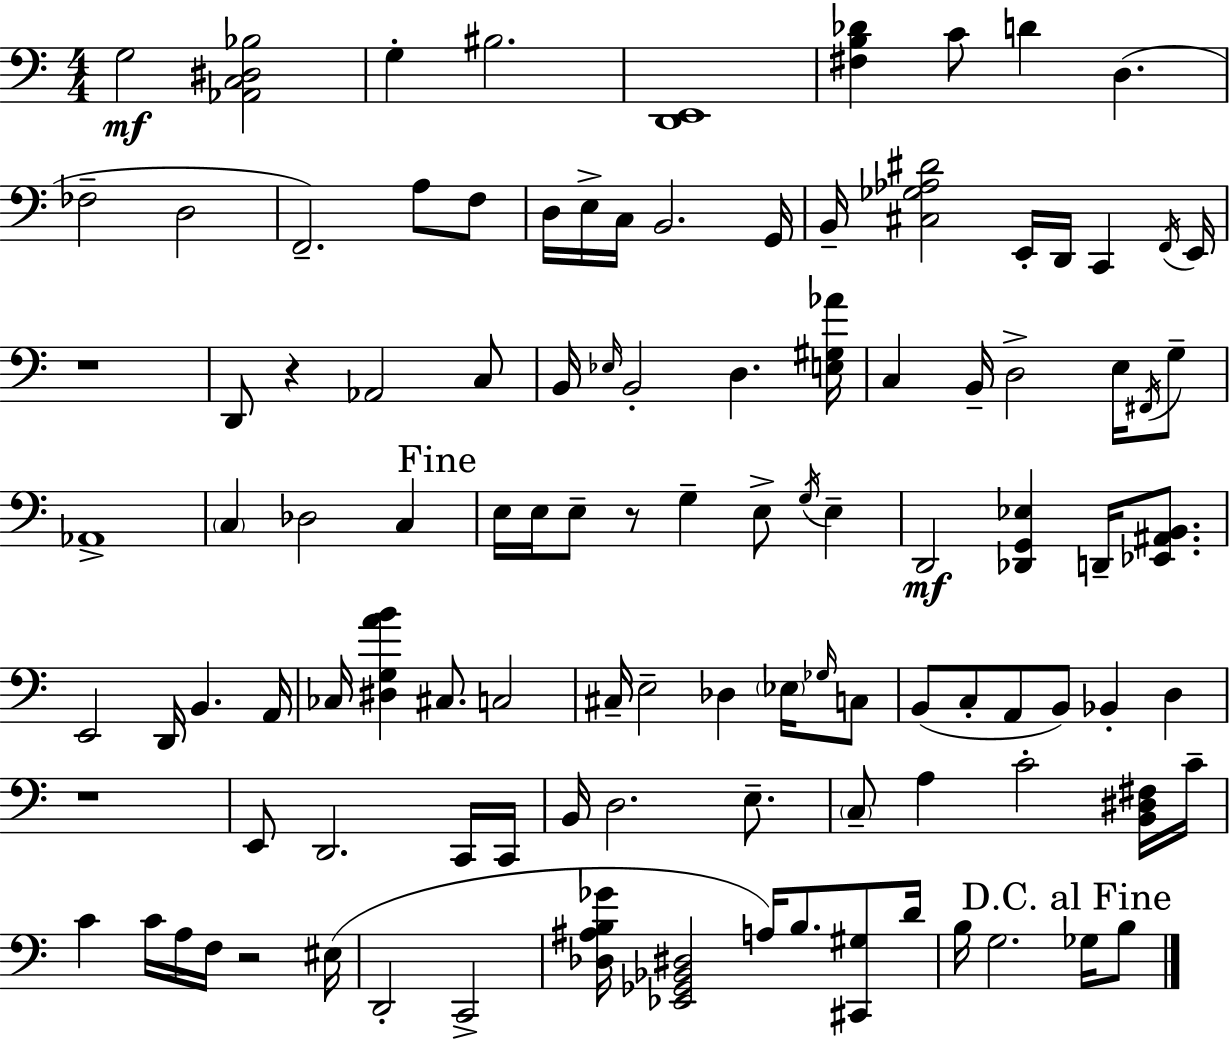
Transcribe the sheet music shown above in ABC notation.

X:1
T:
M:4/4
L:1/8
K:Am clef=bass
!mf!G,4 [_A,,C,^D,_B,]4 | .G,2 ^B,6 | [D,,E,,]8 | [^F,B,_D]2 C =D2 (=D,3 |
!tenuto!_F,4 D,4 | !tenuto!F,,6) A, F, | D,/2 !accent!E,/2 C,/2 B,,6 G,,/2 | !tenuto!B,,/2 [^C,_G,_A,^D]4 .E,,/2 =D,,/2 =C,,2 {/F,,/2} E,,/2 |
z8 | D,, z2 _A,,4 C, | B,,/2 {_E,/2} .B,,4 D,3 [=E,^G,_A]/2 | C,2 !tenuto!B,,/2 !accent!D,4 E,/2 {/^F,,/2} !tenuto!G, |
!accent!_A,,8 | C,2 _D,4 C,2 "^Fine"| E,/2 E,/2 !tenuto!E, z !tenuto!G,2 !accent!E, {/G,/2} !tenuto!E,2 | !mf!D,,4 [_D,,G,,_E,]2 !tenuto!=D,,/2 [_E,,^A,,B,,]3/2 |
E,,4 D,,/2 B,,3 A,,/2 | _C,/2 [^D,G,AB]2 ^C,3/2 =C,4 | !tenuto!^C,/2 !tenuto!E,4 _D,2 _E,/2 {_G,/2} =C, | (B,, .C, A,, B,,) ._B,,2 D,2 |
z8 | E,, D,,6 C,,/2 C,,/2 | B,,/2 D,6 !tenuto!E,3/2 | !tenuto!C, A,2 .C4 [B,,^D,^F,]/2 !tenuto!C/2 |
C2 C/2 A,/2 F,/2 z4 (^E,/2 | .D,,4 !accent!C,,4 | [_D,^A,B,_G]/2 [_E,,_G,,_B,,^D,]4 =A,/2) =B,3/2 [^C,,^G,] =D/2 | B,/2 G,6 _G,/2 B, "^D.C. al Fine"|]